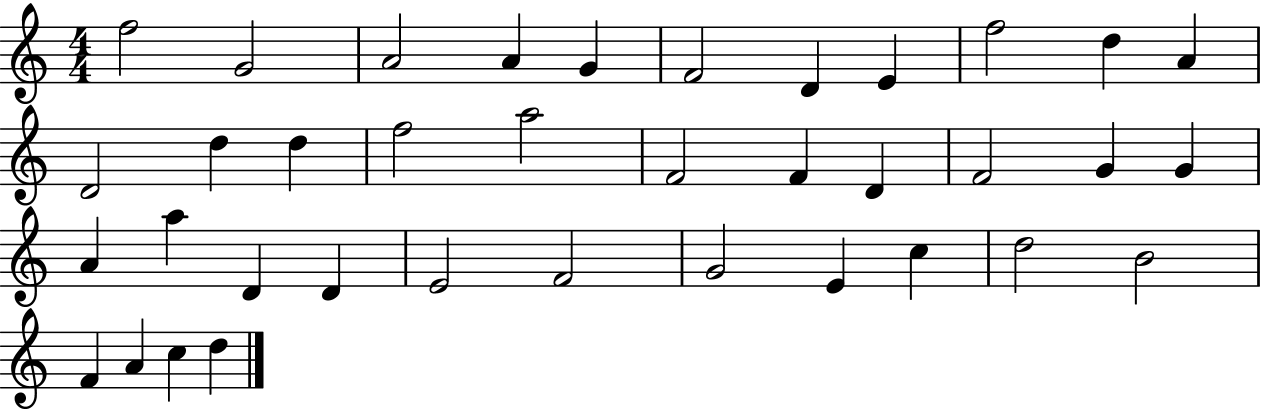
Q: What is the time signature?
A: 4/4